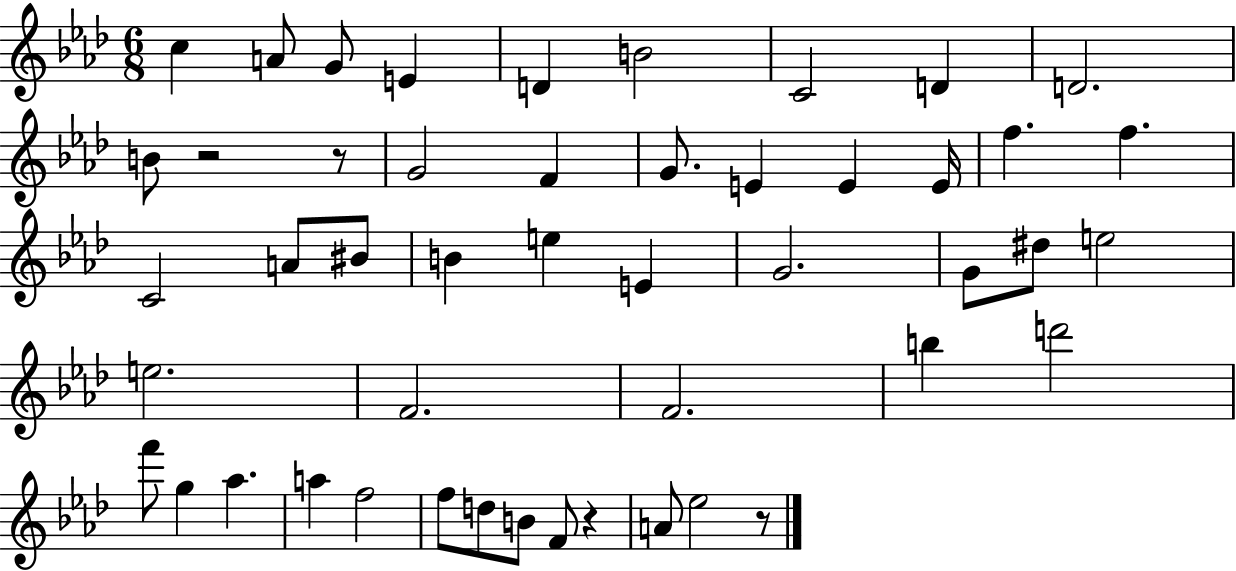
C5/q A4/e G4/e E4/q D4/q B4/h C4/h D4/q D4/h. B4/e R/h R/e G4/h F4/q G4/e. E4/q E4/q E4/s F5/q. F5/q. C4/h A4/e B#4/e B4/q E5/q E4/q G4/h. G4/e D#5/e E5/h E5/h. F4/h. F4/h. B5/q D6/h F6/e G5/q Ab5/q. A5/q F5/h F5/e D5/e B4/e F4/e R/q A4/e Eb5/h R/e